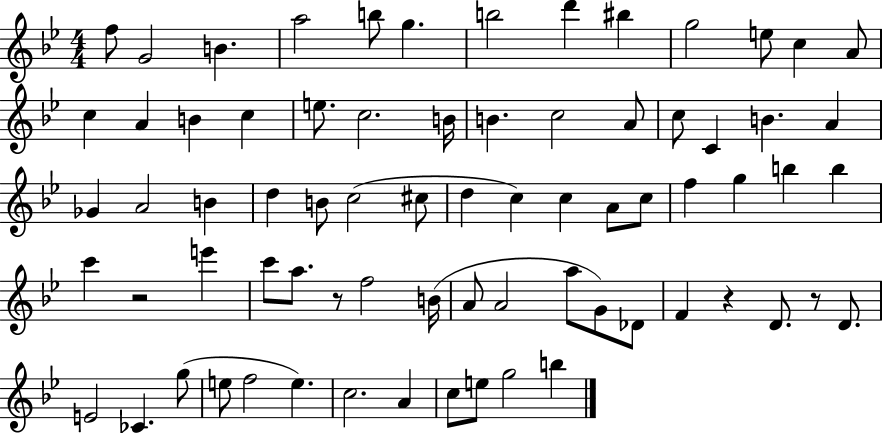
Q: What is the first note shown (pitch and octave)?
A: F5